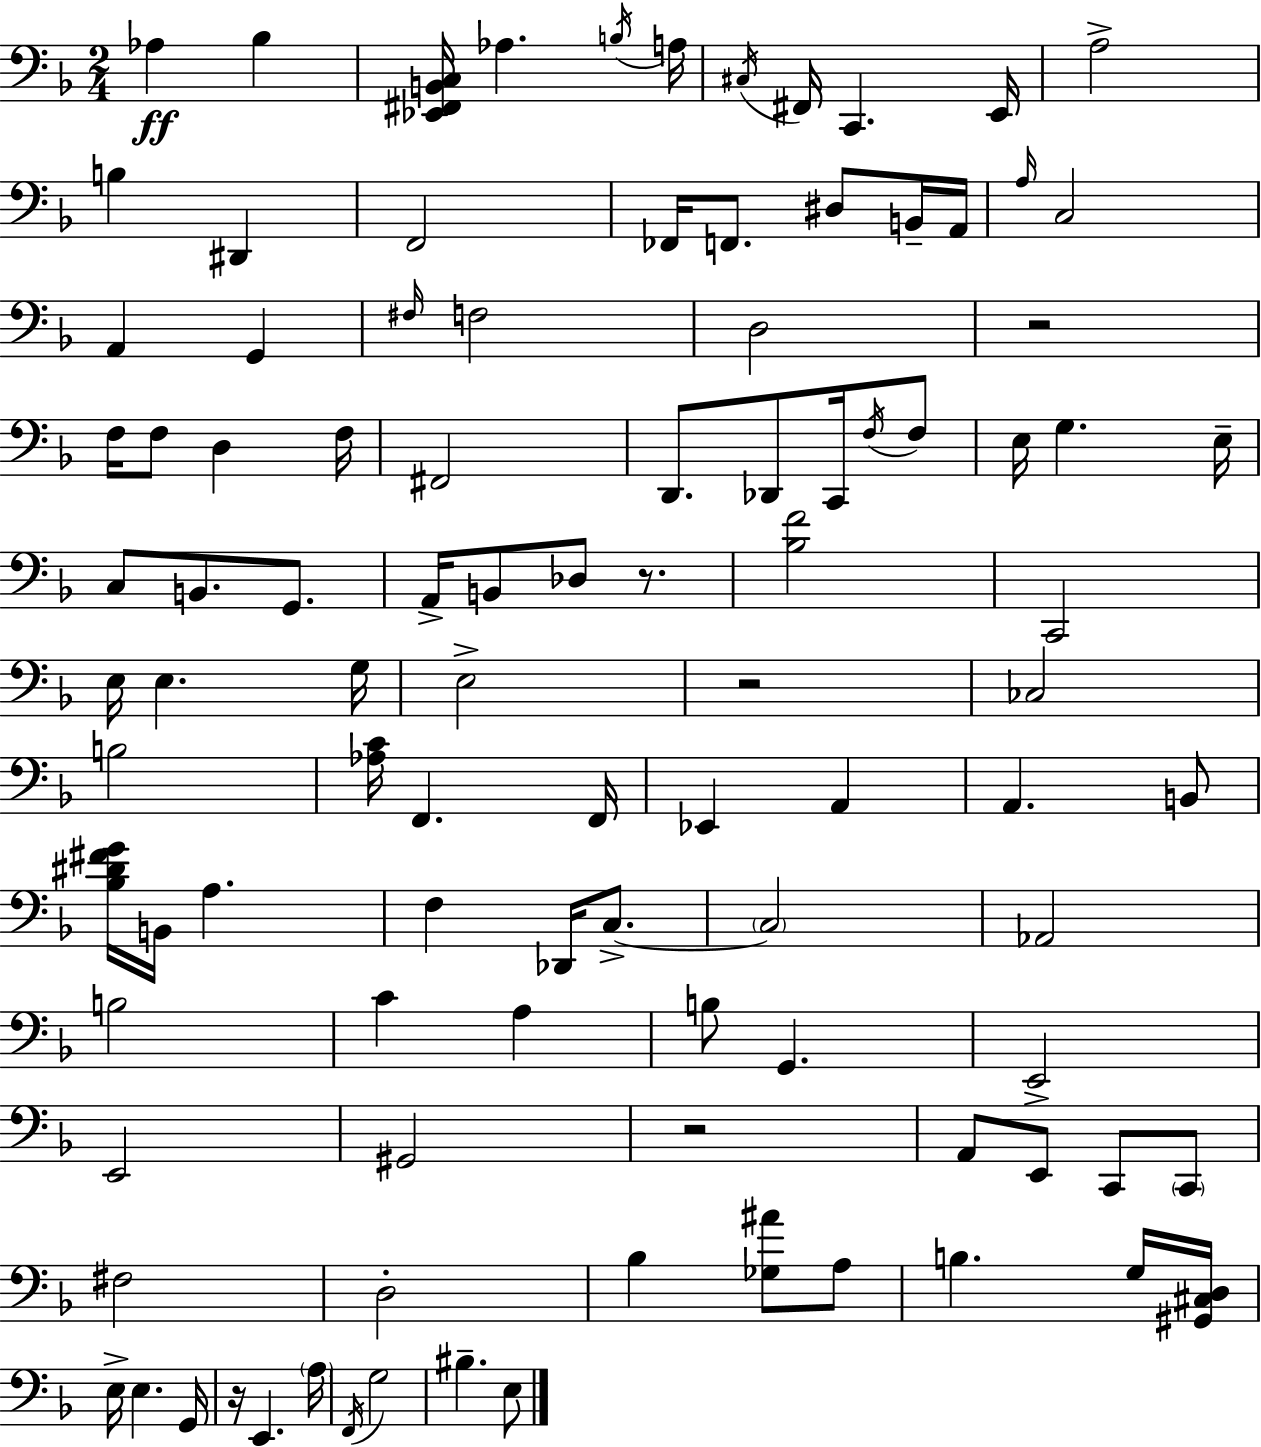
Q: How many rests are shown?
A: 5